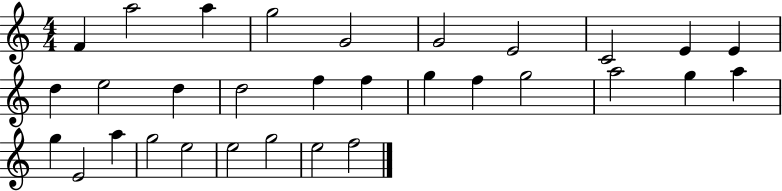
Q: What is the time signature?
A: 4/4